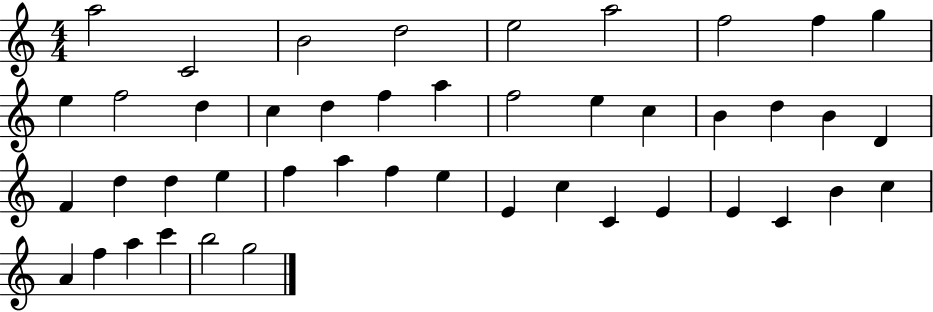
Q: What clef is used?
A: treble